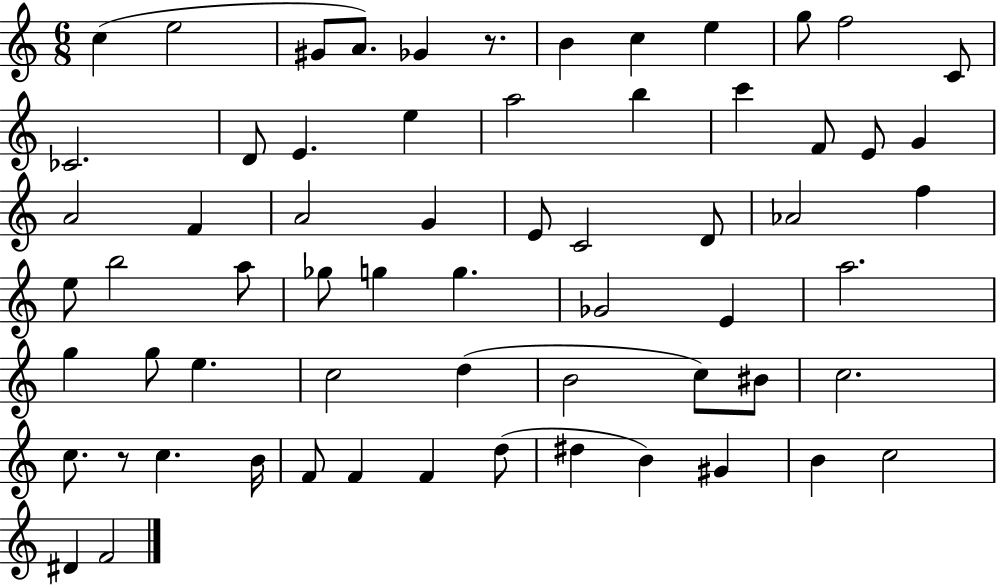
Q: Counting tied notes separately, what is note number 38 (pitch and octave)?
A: E4